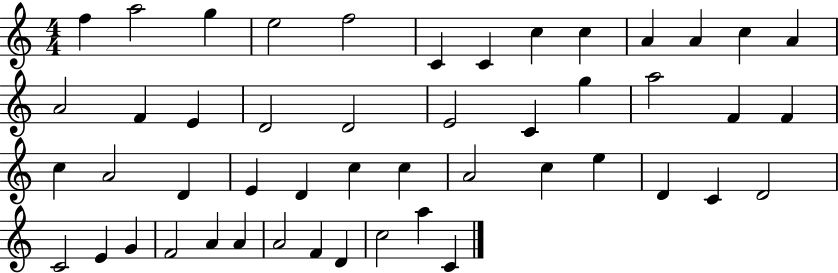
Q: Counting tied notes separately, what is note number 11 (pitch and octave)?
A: A4